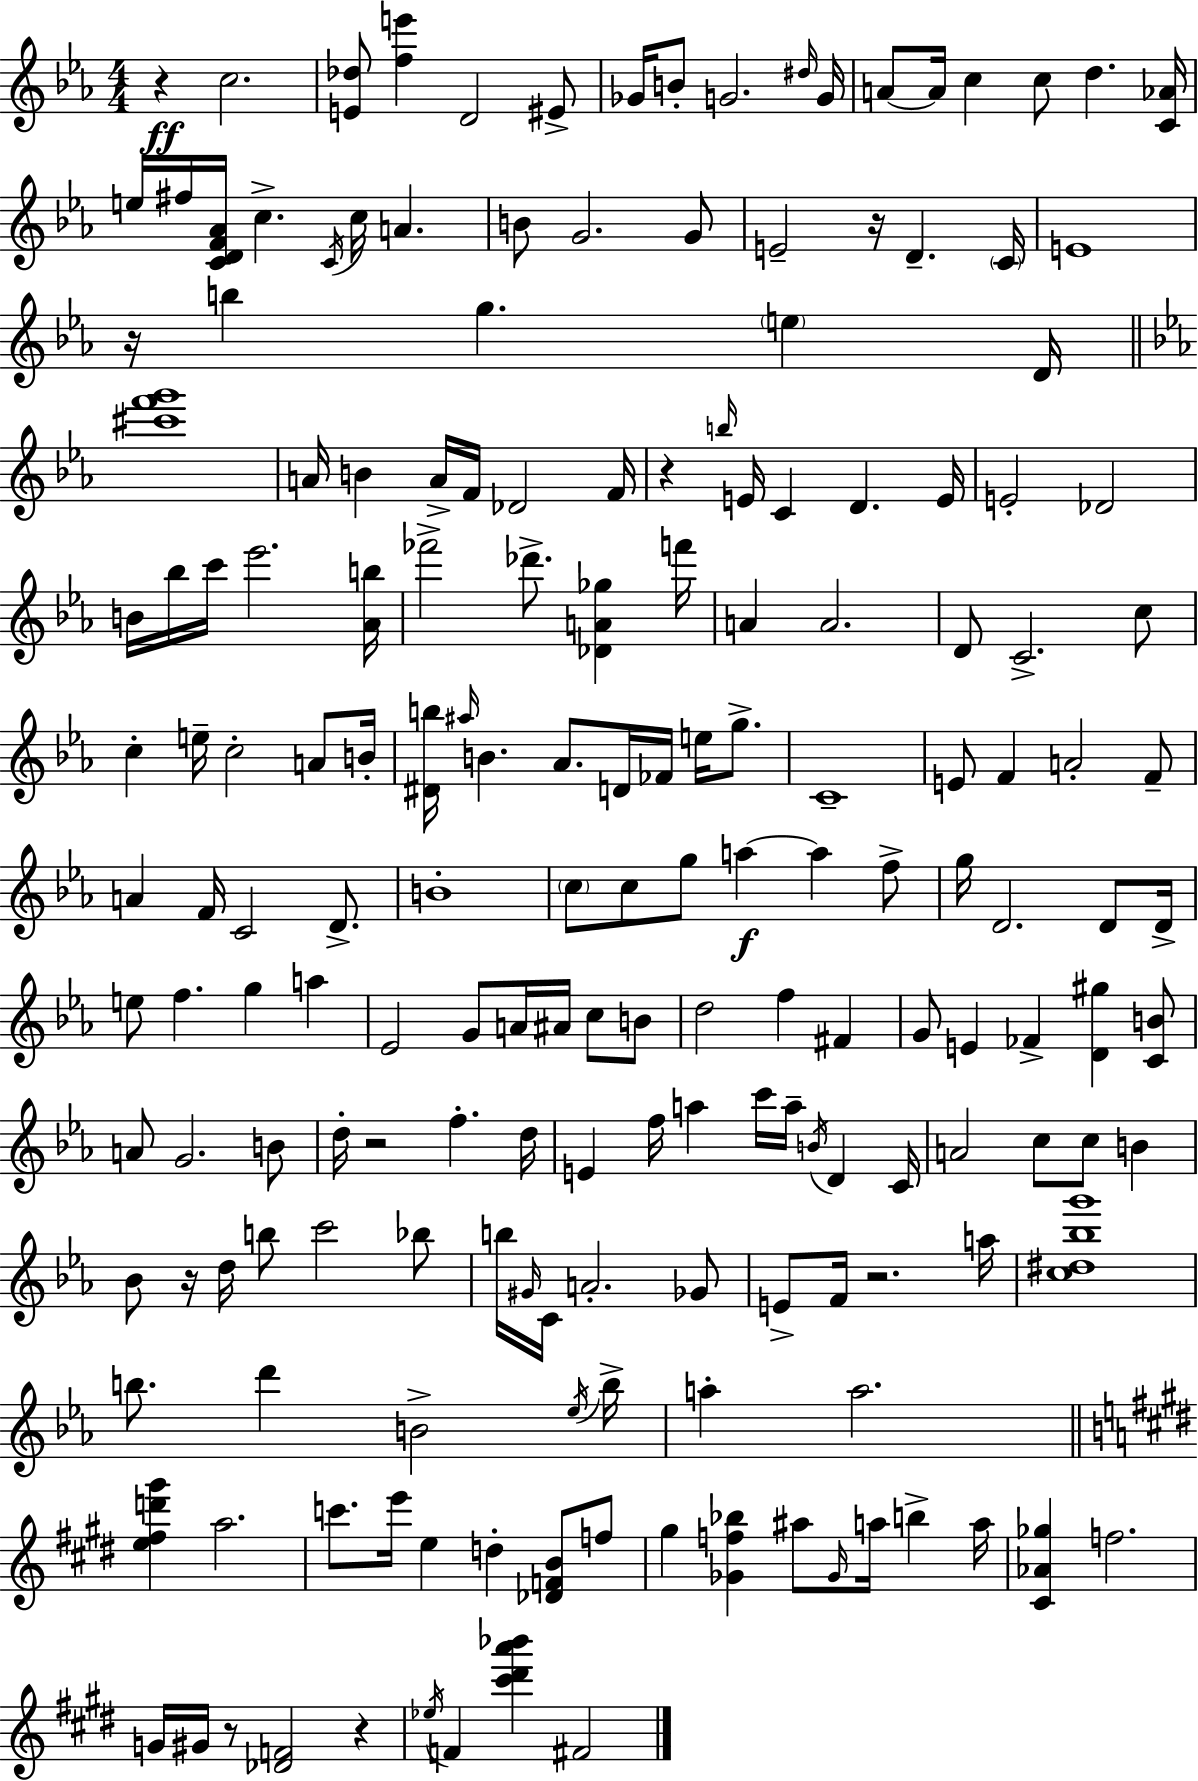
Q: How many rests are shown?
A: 9